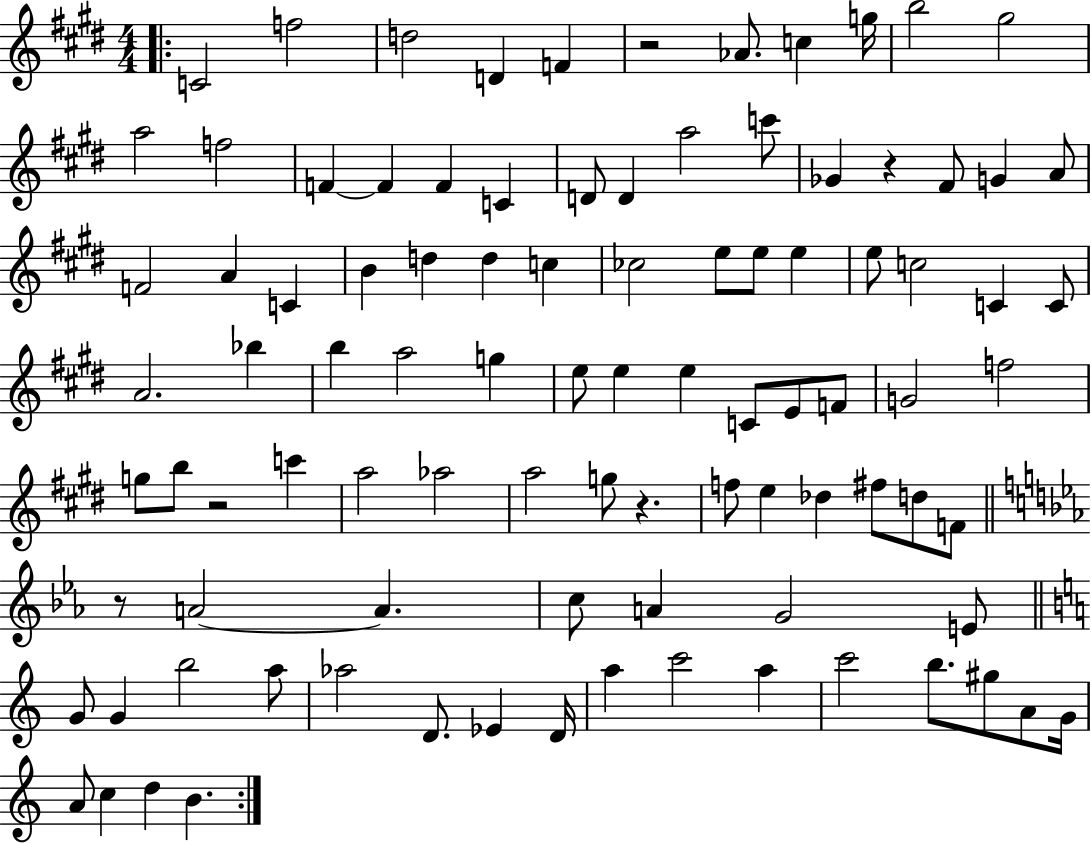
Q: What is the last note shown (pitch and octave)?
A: B4